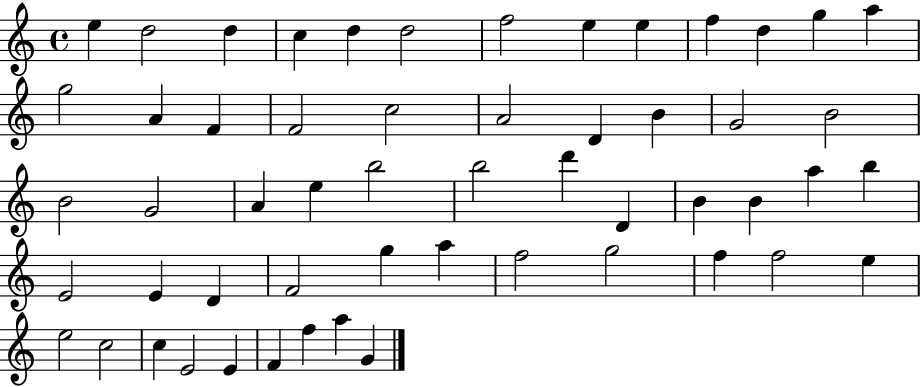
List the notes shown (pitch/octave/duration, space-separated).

E5/q D5/h D5/q C5/q D5/q D5/h F5/h E5/q E5/q F5/q D5/q G5/q A5/q G5/h A4/q F4/q F4/h C5/h A4/h D4/q B4/q G4/h B4/h B4/h G4/h A4/q E5/q B5/h B5/h D6/q D4/q B4/q B4/q A5/q B5/q E4/h E4/q D4/q F4/h G5/q A5/q F5/h G5/h F5/q F5/h E5/q E5/h C5/h C5/q E4/h E4/q F4/q F5/q A5/q G4/q